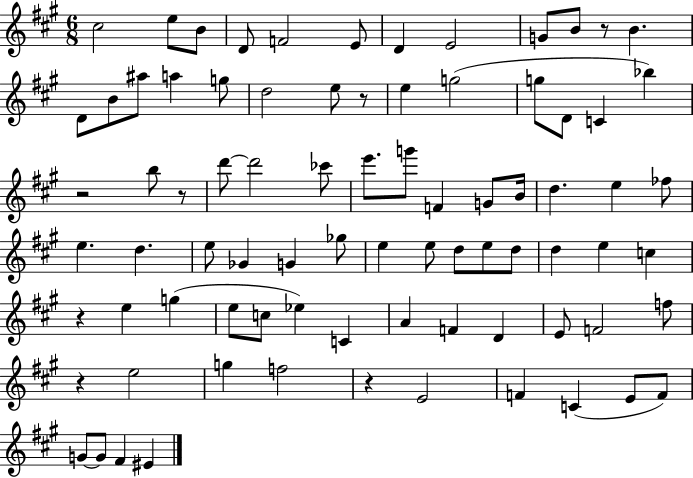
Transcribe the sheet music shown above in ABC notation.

X:1
T:
M:6/8
L:1/8
K:A
c4 e B | D =F4 E | D2 E4 | =G B z B3 |
D B ^a =a2 =g | d4 e z | e2 (=g4 | =g D =C2 _b2) |
z4 b z | d'- d'4 _c' | e'3/2 =g' =F2 =G B/2 | d3 e2 _f |
e3 d3 | e _G2 =G2 _g | e2 e d e d | d2 e2 =c2 |
z2 e2 (=g2 | e =c _e2) =C2 | A2 =F2 D2 | E =F4 =f |
z2 e4 | =g2 =f4 | z2 E4 | =F2 (=C2 E =F) |
=G- =G F2 ^E2 |]